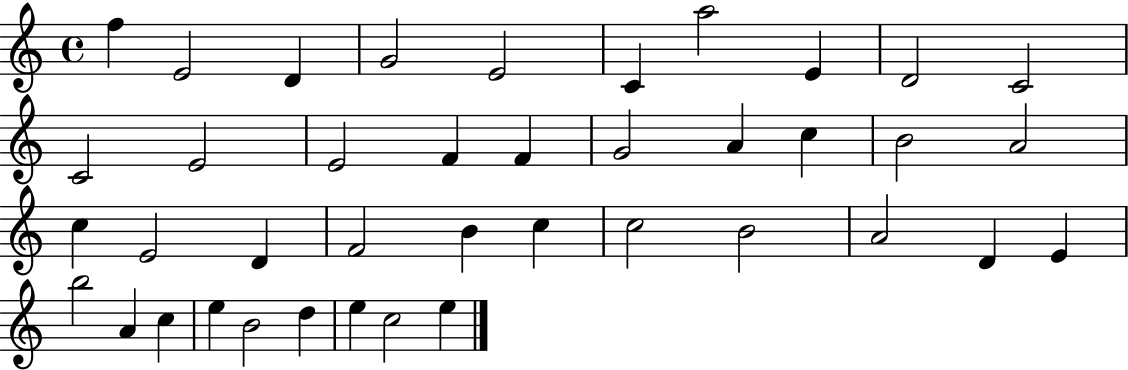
{
  \clef treble
  \time 4/4
  \defaultTimeSignature
  \key c \major
  f''4 e'2 d'4 | g'2 e'2 | c'4 a''2 e'4 | d'2 c'2 | \break c'2 e'2 | e'2 f'4 f'4 | g'2 a'4 c''4 | b'2 a'2 | \break c''4 e'2 d'4 | f'2 b'4 c''4 | c''2 b'2 | a'2 d'4 e'4 | \break b''2 a'4 c''4 | e''4 b'2 d''4 | e''4 c''2 e''4 | \bar "|."
}